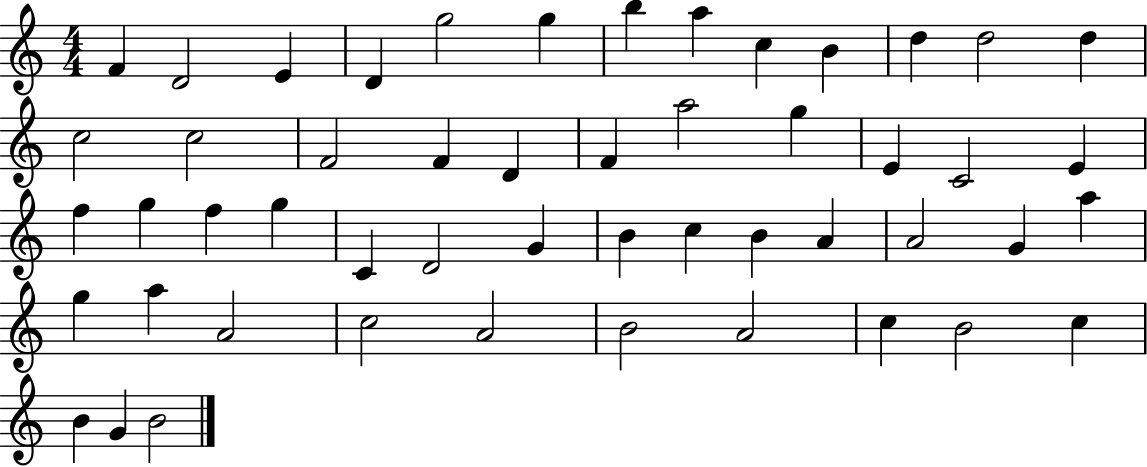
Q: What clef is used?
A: treble